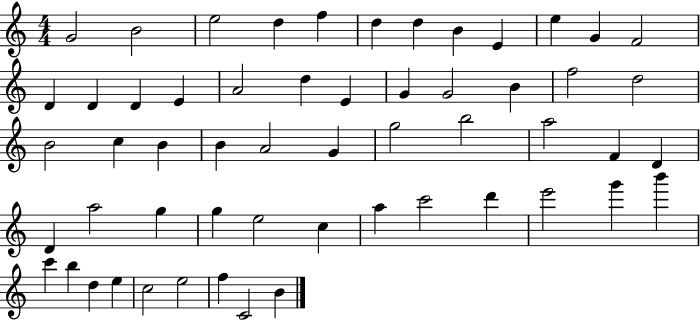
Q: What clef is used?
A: treble